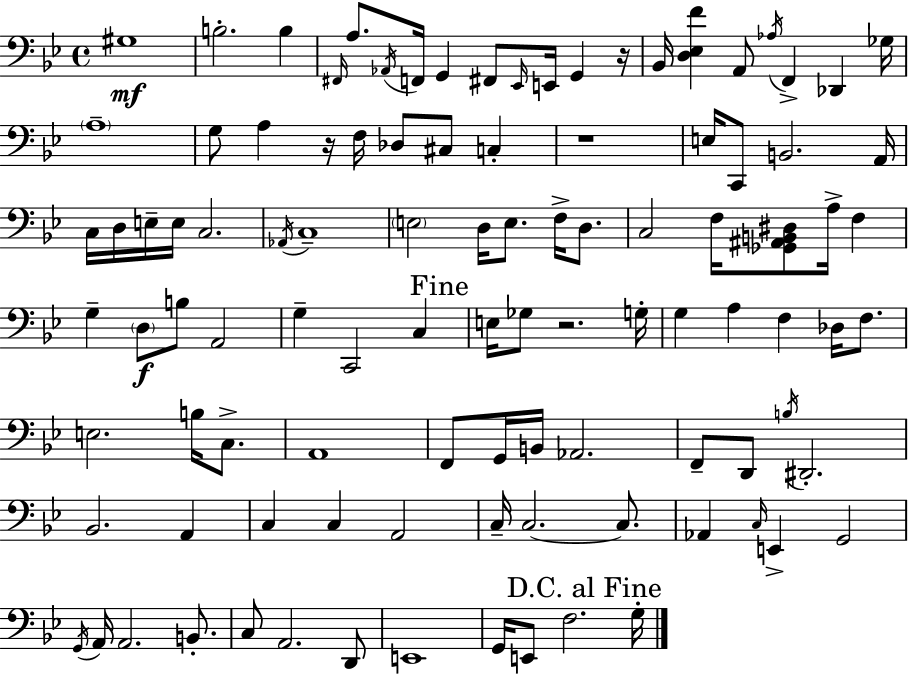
G#3/w B3/h. B3/q {F#2/s} A3/e. {Ab2/s} F2/s G2/q F#2/e {Eb2/s} E2/s G2/q R/s Bb2/s [D3,Eb3,F4]/q A2/e {Ab3/s} F2/q Db2/q Gb3/s A3/w G3/e A3/q R/s F3/s Db3/e C#3/e C3/q R/w E3/s C2/e B2/h. A2/s C3/s D3/s E3/s E3/s C3/h. {Ab2/s} C3/w E3/h D3/s E3/e. F3/s D3/e. C3/h F3/s [Gb2,A#2,B2,D#3]/e A3/s F3/q G3/q D3/e B3/e A2/h G3/q C2/h C3/q E3/s Gb3/e R/h. G3/s G3/q A3/q F3/q Db3/s F3/e. E3/h. B3/s C3/e. A2/w F2/e G2/s B2/s Ab2/h. F2/e D2/e {B3/s} D#2/h. Bb2/h. A2/q C3/q C3/q A2/h C3/s C3/h. C3/e. Ab2/q {C3/s} E2/q G2/h {G2/s} A2/s A2/h. B2/e. C3/e A2/h. D2/e E2/w G2/s E2/e F3/h. G3/s